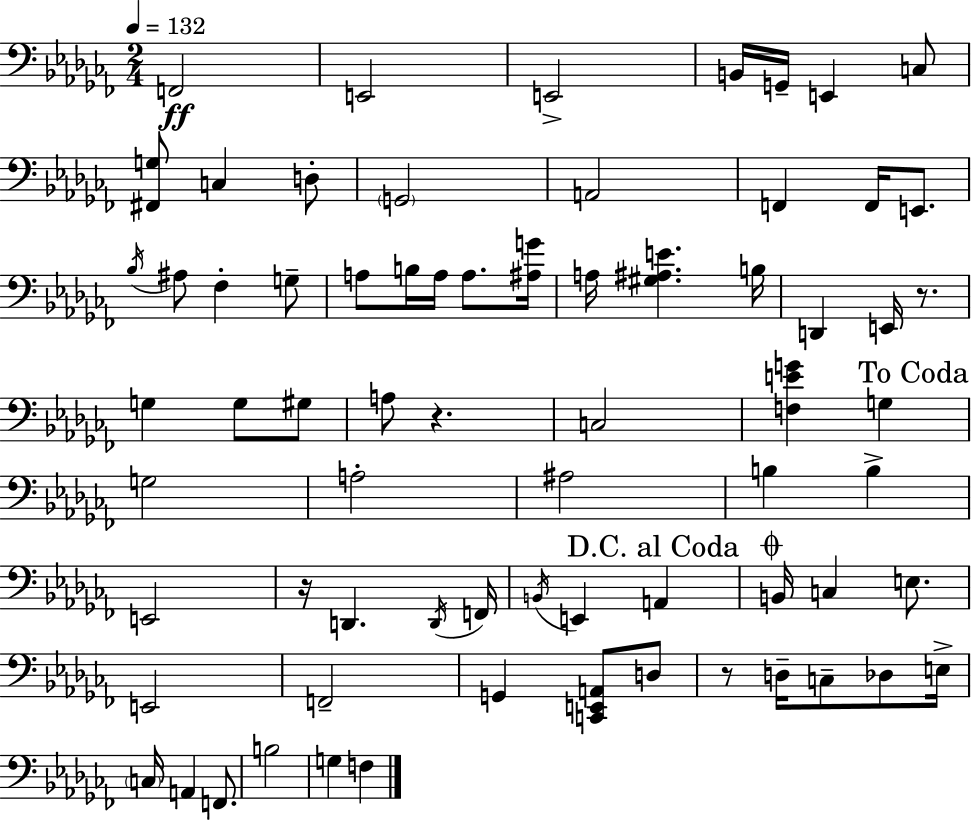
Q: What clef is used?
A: bass